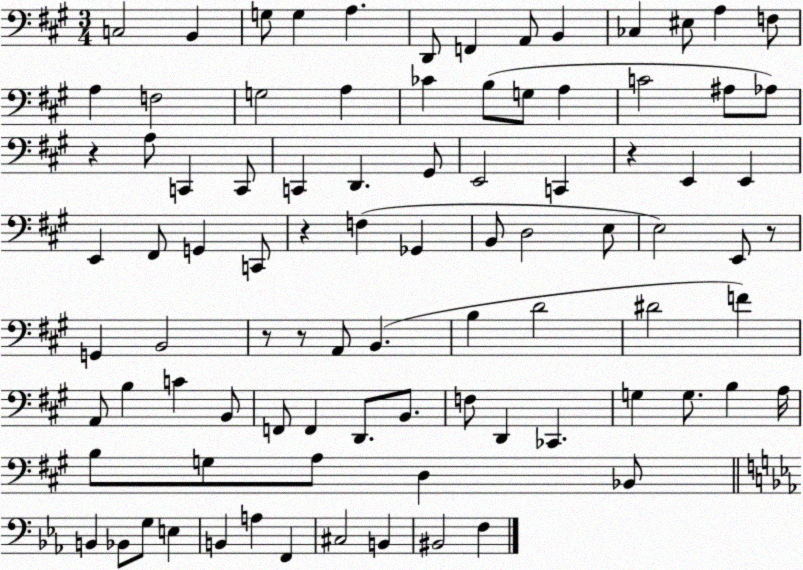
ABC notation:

X:1
T:
M:3/4
L:1/8
K:A clef=bass
=C,4 B,,2 | =G, =G,2 A,3 | D,, =F,,2 A,, B,,2 | _C,2 ^E, A,2 =F, |
A,2 =F,4 | =G,4 A,2 | _C2 (B, =G, A,2 | =C4 ^A, _A,) |
z2 A, =C,,2 =C,, | =C,,2 D,,3 G,, | E,,4 =C,,2 | z2 E,,2 E,,2 |
E,,2 F,, =G,,2 =C,, | z2 (=F,2 _G,,2 | B,, D,4 E, | E,4) E,, z |
=G,,2 B,,4 | z z A,, (B,,3 | B,2 D4 | ^D4 =F2) |
A,, B,2 =C2 B,, | =F,, =F,,2 D,,3/2 B,,3/2 | =F, D,,2 _C,,3 | =G,2 =G,3/2 B,2 A,/2 |
B, =G, A, D,2 _B,, ||
K:Eb clef=bass
=B,,2 _B,, G, =E,2 | =B,,2 =A,2 F,,2 | ^C,4 =B,,2 | ^B,,4 F,2 |]